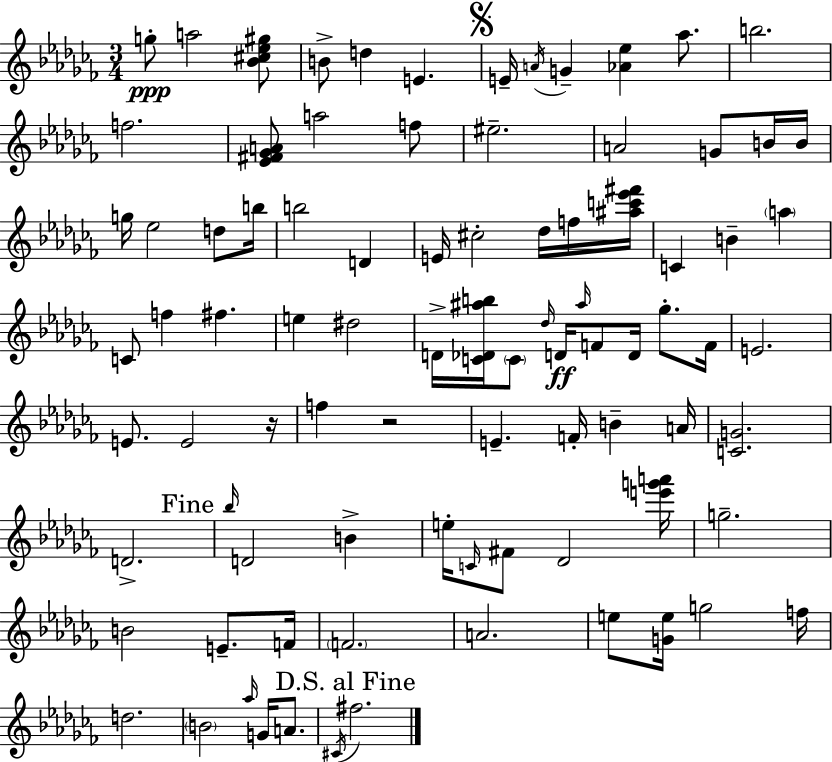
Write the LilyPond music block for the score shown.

{
  \clef treble
  \numericTimeSignature
  \time 3/4
  \key aes \minor
  g''8-.\ppp a''2 <bes' cis'' ees'' gis''>8 | b'8-> d''4 e'4. | \mark \markup { \musicglyph "scripts.segno" } e'16-- \acciaccatura { a'16 } g'4-- <aes' ees''>4 aes''8. | b''2. | \break f''2. | <ees' fis' ges' a'>8 a''2 f''8 | eis''2.-- | a'2 g'8 b'16 b'16 | \break g''16 ees''2 d''8 b''16 | b''2 d'4 | e'16 cis''2-. des''16 f''16 <ais'' c''' ees''' fis'''>16 | c'4 b'4-- \parenthesize a''4 | \break c'8 f''4 fis''4. | e''4 dis''2 | d'16-> <c' des' ais'' b''>16 \parenthesize c'8 \grace { des''16 }\ff d'16 \grace { ais''16 } f'8 d'16 ges''8.-. f'16 | e'2. | \break e'8. e'2 r16 | f''4 r2 | e'4.-- f'16-. b'4-- a'16 | <c' g'>2. | \break d'2.-> | \once \override Score.RehearsalMark.break-visibility = #begin-of-line-invisible \once \override Score.RehearsalMark.self-alignment-X = #RIGHT \mark "Fine" \grace { bes''16 } d'2 b'4-> | e''16-. \grace { c'16 } fis'8 des'2 <e''' g''' a'''>16 | g''2.-- | \break b'2 e'8.-- f'16 | \parenthesize f'2. | a'2. | e''8 <g' e''>16 g''2 f''16 | \break d''2. | \parenthesize b'2 \grace { aes''16 } g'16 a'8. | \acciaccatura { cis'16 } fis''2. | \once \override Score.RehearsalMark.break-visibility = #begin-of-line-invisible \once \override Score.RehearsalMark.self-alignment-X = #RIGHT \mark "D.S. al Fine" \bar "|."
}